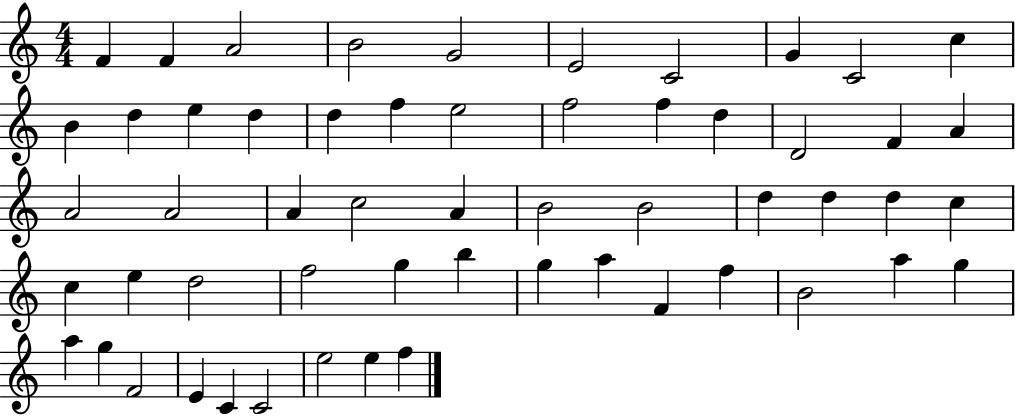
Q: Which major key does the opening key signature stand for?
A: C major